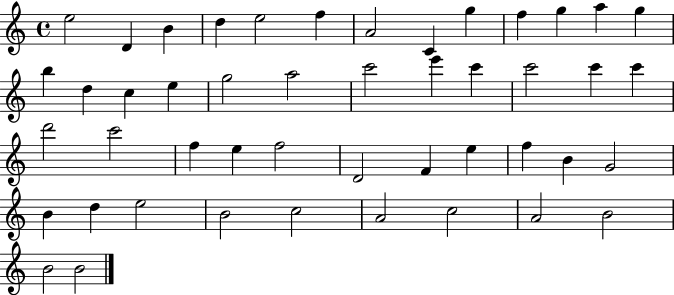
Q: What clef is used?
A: treble